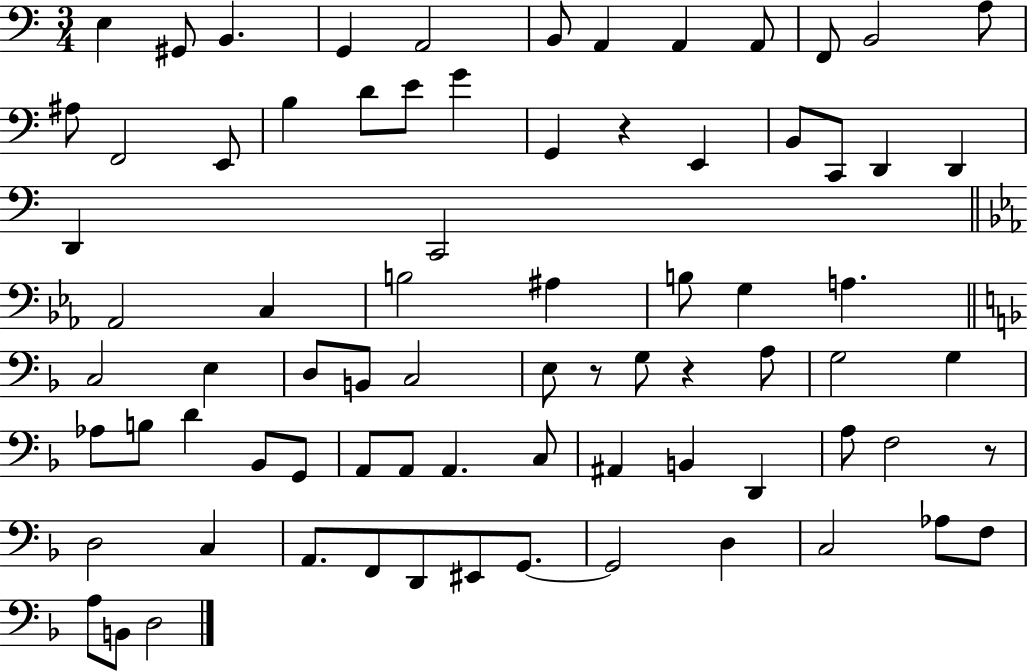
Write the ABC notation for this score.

X:1
T:
M:3/4
L:1/8
K:C clef=bass
E,2 ^G,, B,,3 | G,,2 A,,4 | B,, A,,2 A,,2 A,, | F,, B,,4 A, |
^A, F,,4 E,, | B,2 D E G2 | G,,2 z2 E,,2 | B,, C,, D,,2 D,,2 |
D,,2 C,,4 ||
K:Eb clef=bass
A,,4 C,2 | =B,4 ^A,2 | =B, G,2 =A,3 ||
K:Dm clef=bass
C,4 E,2 | D, =B,, C,4 | E, z G, z2 A, | G,4 G,2 |
_A, =B, D2 _B,, G,, | A,, A,, A,,3 C, | ^A,,2 =B,,2 D,,2 | A, F,4 z |
D,4 C,2 | A,,3/2 F,, D,, ^E,, G,,3/2- | G,,4 D,2 | C,4 _A, F, |
A, =B,, D,4 |]